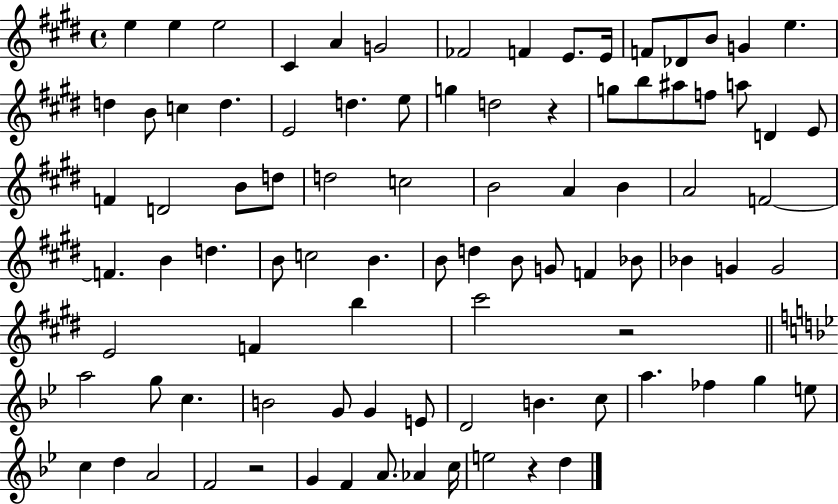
{
  \clef treble
  \time 4/4
  \defaultTimeSignature
  \key e \major
  e''4 e''4 e''2 | cis'4 a'4 g'2 | fes'2 f'4 e'8. e'16 | f'8 des'8 b'8 g'4 e''4. | \break d''4 b'8 c''4 d''4. | e'2 d''4. e''8 | g''4 d''2 r4 | g''8 b''8 ais''8 f''8 a''8 d'4 e'8 | \break f'4 d'2 b'8 d''8 | d''2 c''2 | b'2 a'4 b'4 | a'2 f'2~ | \break f'4. b'4 d''4. | b'8 c''2 b'4. | b'8 d''4 b'8 g'8 f'4 bes'8 | bes'4 g'4 g'2 | \break e'2 f'4 b''4 | cis'''2 r2 | \bar "||" \break \key bes \major a''2 g''8 c''4. | b'2 g'8 g'4 e'8 | d'2 b'4. c''8 | a''4. fes''4 g''4 e''8 | \break c''4 d''4 a'2 | f'2 r2 | g'4 f'4 a'8. aes'4 c''16 | e''2 r4 d''4 | \break \bar "|."
}